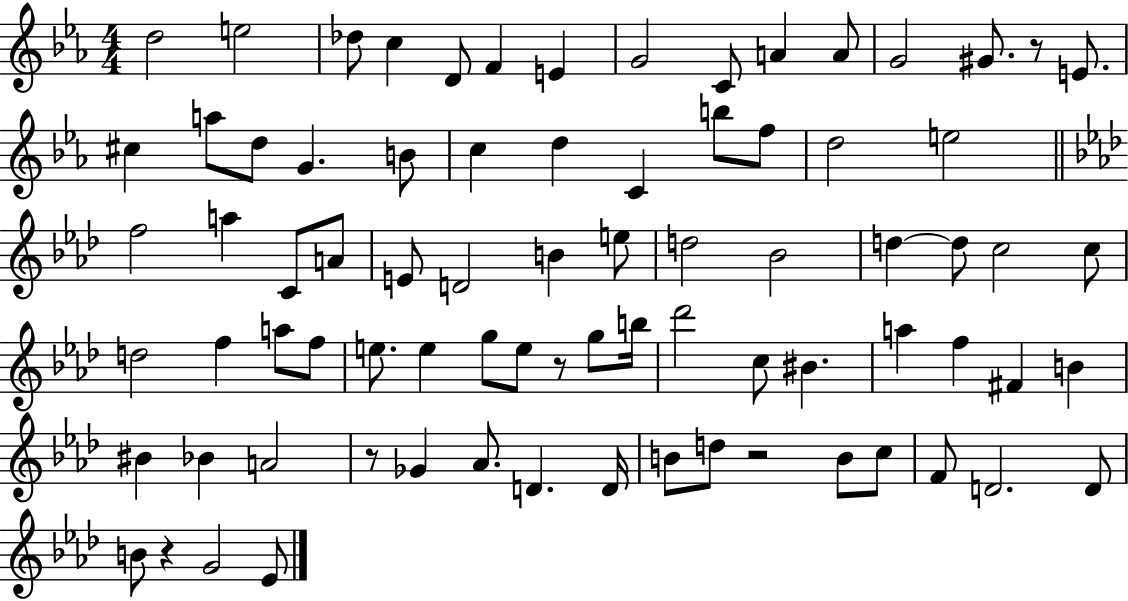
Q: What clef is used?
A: treble